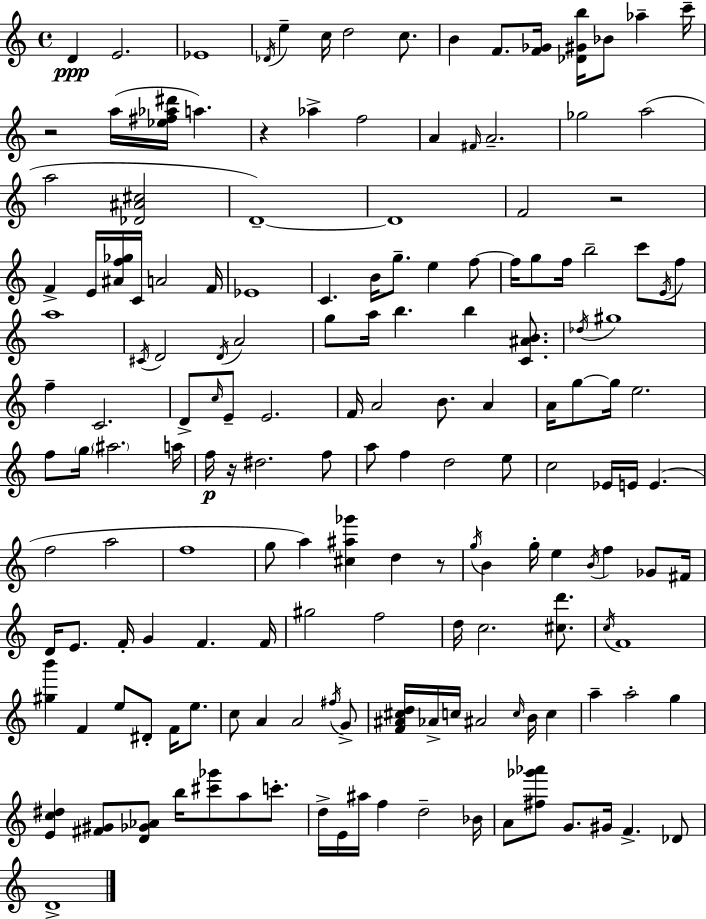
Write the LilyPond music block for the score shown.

{
  \clef treble
  \time 4/4
  \defaultTimeSignature
  \key a \minor
  d'4\ppp e'2. | ees'1 | \acciaccatura { des'16 } e''4-- c''16 d''2 c''8. | b'4 f'8. <f' ges'>16 <des' gis' b''>16 bes'8 aes''4-- c'''16-- | \break r2 a''16( <ees'' fis'' aes'' dis'''>16 a''4.) | r4 aes''4-> f''2 | a'4 \grace { fis'16 } a'2.-- | ges''2 a''2( | \break a''2 <des' ais' cis''>2 | d'1--~) | d'1 | f'2 r2 | \break f'4-> e'16 <ais' f'' ges''>16 c'16 a'2 f'16 | ees'1 | c'4. b'16 g''8.-- e''4 f''8~ | f''16 g''8 f''16 b''2-- c'''8 \acciaccatura { e'16 } f''8 | \break a''1 | \acciaccatura { cis'16 } d'2 \acciaccatura { d'16 } a'2 | g''8 a''16 b''4. b''4 <c' ais' b'>8. | \acciaccatura { des''16 } gis''1 | \break f''4-- c'2. | d'8-> \grace { c''16 } e'8-- e'2. | f'16 a'2 b'8. a'4 | a'16 g''8~ g''16 e''2. | \break f''8 \parenthesize g''16 \parenthesize ais''2. a''16 | f''16\p r16 dis''2. f''8 | a''8 f''4 d''2 e''8 | c''2 ees'16 e'16 e'4.( | \break f''2 a''2 | f''1 | g''8 a''4) <cis'' ais'' ges'''>4 d''4 r8 | \acciaccatura { g''16 } b'4 g''16-. e''4 \acciaccatura { b'16 } f''4 ges'8 fis'16 | \break d'16 e'8. f'16-. g'4 f'4. f'16 | gis''2 f''2 | d''16 c''2. <cis'' d'''>8. | \acciaccatura { c''16 } f'1 | \break <gis'' b'''>4 f'4 e''8 dis'8-. f'16 e''8. | c''8 a'4 a'2 \acciaccatura { fis''16 } g'8-> | <f' ais' cis'' d''>16 aes'16-> c''16 ais'2 \grace { c''16 } b'16 c''4 | a''4-- a''2-. g''4 | \break <e' c'' dis''>4 <fis' gis'>8 <d' ges' aes'>8 b''16 <cis''' ges'''>8 a''8 c'''8.-. | d''16-> e'16 ais''16 f''4 d''2-- bes'16 | a'8 <fis'' ges''' aes'''>8 g'8. gis'16 f'4.-> des'8 | d'1-> | \break \bar "|."
}